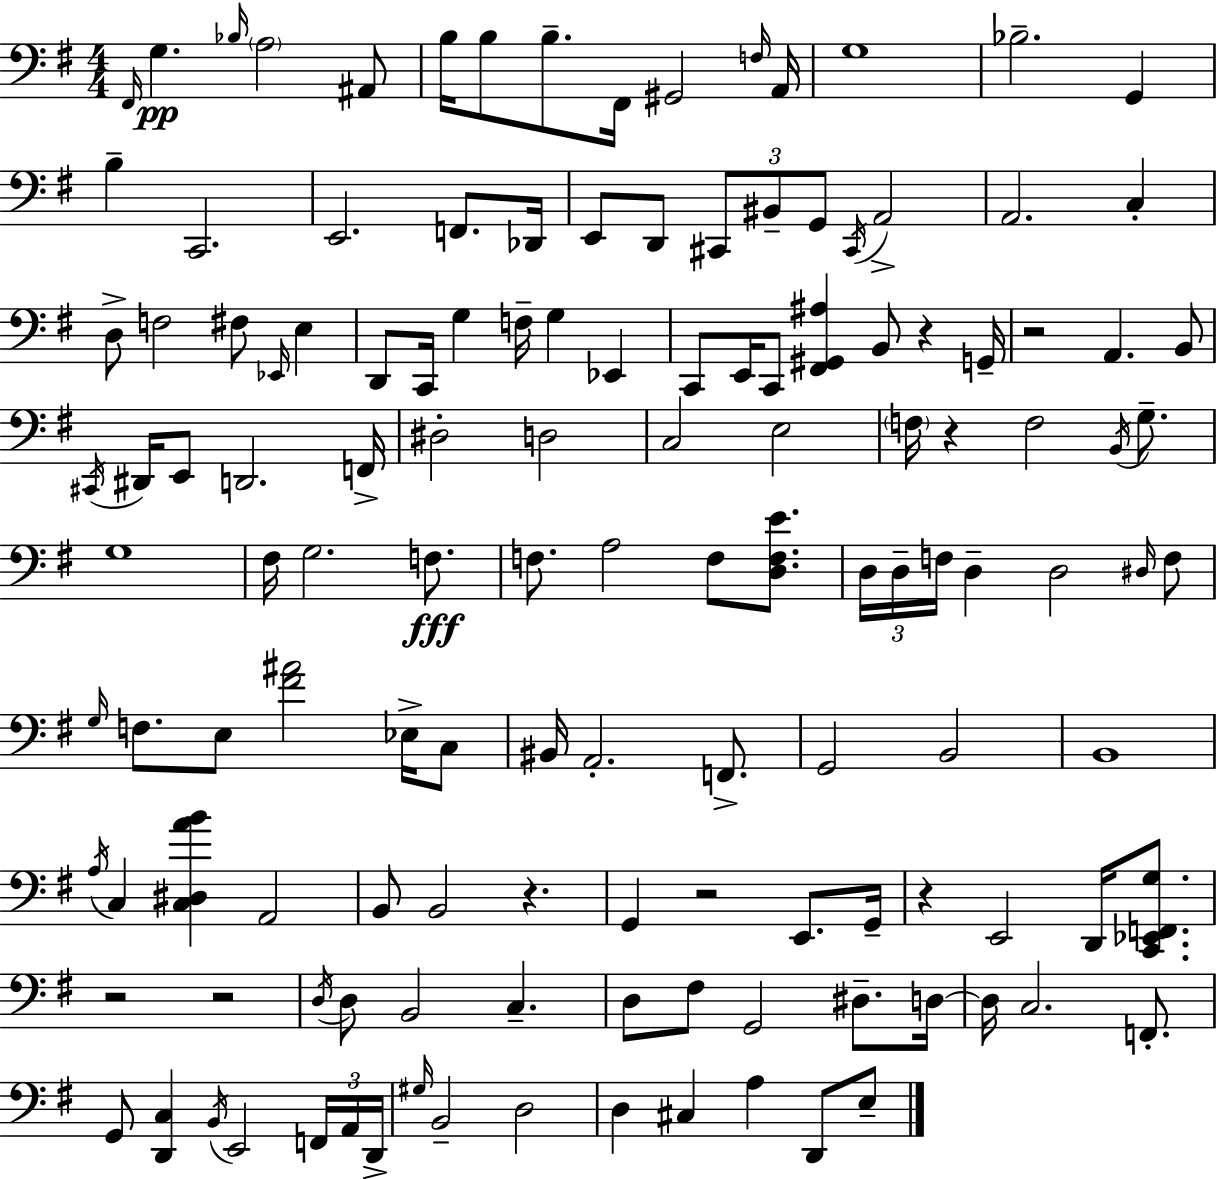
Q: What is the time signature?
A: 4/4